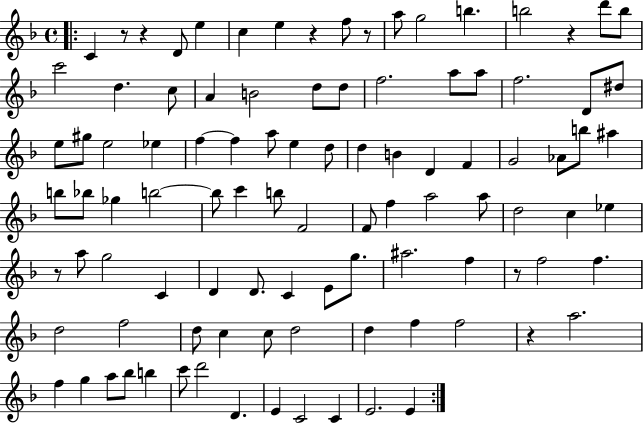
{
  \clef treble
  \time 4/4
  \defaultTimeSignature
  \key f \major
  \repeat volta 2 { \bar ".|:" c'4 r8 r4 d'8 e''4 | c''4 e''4 r4 f''8 r8 | a''8 g''2 b''4. | b''2 r4 d'''8 b''8 | \break c'''2 d''4. c''8 | a'4 b'2 d''8 d''8 | f''2. a''8 a''8 | f''2. d'8 dis''8 | \break e''8 gis''8 e''2 ees''4 | f''4~ f''4 a''8 e''4 d''8 | d''4 b'4 d'4 f'4 | g'2 aes'8 b''8 ais''4 | \break b''8 bes''8 ges''4 b''2~ | b''8 c'''4 b''8 f'2 | f'8 f''4 a''2 a''8 | d''2 c''4 ees''4 | \break r8 a''8 g''2 c'4 | d'4 d'8. c'4 e'8 g''8. | ais''2. f''4 | r8 f''2 f''4. | \break d''2 f''2 | d''8 c''4 c''8 d''2 | d''4 f''4 f''2 | r4 a''2. | \break f''4 g''4 a''8 bes''8 b''4 | c'''8 d'''2 d'4. | e'4 c'2 c'4 | e'2. e'4 | \break }
}